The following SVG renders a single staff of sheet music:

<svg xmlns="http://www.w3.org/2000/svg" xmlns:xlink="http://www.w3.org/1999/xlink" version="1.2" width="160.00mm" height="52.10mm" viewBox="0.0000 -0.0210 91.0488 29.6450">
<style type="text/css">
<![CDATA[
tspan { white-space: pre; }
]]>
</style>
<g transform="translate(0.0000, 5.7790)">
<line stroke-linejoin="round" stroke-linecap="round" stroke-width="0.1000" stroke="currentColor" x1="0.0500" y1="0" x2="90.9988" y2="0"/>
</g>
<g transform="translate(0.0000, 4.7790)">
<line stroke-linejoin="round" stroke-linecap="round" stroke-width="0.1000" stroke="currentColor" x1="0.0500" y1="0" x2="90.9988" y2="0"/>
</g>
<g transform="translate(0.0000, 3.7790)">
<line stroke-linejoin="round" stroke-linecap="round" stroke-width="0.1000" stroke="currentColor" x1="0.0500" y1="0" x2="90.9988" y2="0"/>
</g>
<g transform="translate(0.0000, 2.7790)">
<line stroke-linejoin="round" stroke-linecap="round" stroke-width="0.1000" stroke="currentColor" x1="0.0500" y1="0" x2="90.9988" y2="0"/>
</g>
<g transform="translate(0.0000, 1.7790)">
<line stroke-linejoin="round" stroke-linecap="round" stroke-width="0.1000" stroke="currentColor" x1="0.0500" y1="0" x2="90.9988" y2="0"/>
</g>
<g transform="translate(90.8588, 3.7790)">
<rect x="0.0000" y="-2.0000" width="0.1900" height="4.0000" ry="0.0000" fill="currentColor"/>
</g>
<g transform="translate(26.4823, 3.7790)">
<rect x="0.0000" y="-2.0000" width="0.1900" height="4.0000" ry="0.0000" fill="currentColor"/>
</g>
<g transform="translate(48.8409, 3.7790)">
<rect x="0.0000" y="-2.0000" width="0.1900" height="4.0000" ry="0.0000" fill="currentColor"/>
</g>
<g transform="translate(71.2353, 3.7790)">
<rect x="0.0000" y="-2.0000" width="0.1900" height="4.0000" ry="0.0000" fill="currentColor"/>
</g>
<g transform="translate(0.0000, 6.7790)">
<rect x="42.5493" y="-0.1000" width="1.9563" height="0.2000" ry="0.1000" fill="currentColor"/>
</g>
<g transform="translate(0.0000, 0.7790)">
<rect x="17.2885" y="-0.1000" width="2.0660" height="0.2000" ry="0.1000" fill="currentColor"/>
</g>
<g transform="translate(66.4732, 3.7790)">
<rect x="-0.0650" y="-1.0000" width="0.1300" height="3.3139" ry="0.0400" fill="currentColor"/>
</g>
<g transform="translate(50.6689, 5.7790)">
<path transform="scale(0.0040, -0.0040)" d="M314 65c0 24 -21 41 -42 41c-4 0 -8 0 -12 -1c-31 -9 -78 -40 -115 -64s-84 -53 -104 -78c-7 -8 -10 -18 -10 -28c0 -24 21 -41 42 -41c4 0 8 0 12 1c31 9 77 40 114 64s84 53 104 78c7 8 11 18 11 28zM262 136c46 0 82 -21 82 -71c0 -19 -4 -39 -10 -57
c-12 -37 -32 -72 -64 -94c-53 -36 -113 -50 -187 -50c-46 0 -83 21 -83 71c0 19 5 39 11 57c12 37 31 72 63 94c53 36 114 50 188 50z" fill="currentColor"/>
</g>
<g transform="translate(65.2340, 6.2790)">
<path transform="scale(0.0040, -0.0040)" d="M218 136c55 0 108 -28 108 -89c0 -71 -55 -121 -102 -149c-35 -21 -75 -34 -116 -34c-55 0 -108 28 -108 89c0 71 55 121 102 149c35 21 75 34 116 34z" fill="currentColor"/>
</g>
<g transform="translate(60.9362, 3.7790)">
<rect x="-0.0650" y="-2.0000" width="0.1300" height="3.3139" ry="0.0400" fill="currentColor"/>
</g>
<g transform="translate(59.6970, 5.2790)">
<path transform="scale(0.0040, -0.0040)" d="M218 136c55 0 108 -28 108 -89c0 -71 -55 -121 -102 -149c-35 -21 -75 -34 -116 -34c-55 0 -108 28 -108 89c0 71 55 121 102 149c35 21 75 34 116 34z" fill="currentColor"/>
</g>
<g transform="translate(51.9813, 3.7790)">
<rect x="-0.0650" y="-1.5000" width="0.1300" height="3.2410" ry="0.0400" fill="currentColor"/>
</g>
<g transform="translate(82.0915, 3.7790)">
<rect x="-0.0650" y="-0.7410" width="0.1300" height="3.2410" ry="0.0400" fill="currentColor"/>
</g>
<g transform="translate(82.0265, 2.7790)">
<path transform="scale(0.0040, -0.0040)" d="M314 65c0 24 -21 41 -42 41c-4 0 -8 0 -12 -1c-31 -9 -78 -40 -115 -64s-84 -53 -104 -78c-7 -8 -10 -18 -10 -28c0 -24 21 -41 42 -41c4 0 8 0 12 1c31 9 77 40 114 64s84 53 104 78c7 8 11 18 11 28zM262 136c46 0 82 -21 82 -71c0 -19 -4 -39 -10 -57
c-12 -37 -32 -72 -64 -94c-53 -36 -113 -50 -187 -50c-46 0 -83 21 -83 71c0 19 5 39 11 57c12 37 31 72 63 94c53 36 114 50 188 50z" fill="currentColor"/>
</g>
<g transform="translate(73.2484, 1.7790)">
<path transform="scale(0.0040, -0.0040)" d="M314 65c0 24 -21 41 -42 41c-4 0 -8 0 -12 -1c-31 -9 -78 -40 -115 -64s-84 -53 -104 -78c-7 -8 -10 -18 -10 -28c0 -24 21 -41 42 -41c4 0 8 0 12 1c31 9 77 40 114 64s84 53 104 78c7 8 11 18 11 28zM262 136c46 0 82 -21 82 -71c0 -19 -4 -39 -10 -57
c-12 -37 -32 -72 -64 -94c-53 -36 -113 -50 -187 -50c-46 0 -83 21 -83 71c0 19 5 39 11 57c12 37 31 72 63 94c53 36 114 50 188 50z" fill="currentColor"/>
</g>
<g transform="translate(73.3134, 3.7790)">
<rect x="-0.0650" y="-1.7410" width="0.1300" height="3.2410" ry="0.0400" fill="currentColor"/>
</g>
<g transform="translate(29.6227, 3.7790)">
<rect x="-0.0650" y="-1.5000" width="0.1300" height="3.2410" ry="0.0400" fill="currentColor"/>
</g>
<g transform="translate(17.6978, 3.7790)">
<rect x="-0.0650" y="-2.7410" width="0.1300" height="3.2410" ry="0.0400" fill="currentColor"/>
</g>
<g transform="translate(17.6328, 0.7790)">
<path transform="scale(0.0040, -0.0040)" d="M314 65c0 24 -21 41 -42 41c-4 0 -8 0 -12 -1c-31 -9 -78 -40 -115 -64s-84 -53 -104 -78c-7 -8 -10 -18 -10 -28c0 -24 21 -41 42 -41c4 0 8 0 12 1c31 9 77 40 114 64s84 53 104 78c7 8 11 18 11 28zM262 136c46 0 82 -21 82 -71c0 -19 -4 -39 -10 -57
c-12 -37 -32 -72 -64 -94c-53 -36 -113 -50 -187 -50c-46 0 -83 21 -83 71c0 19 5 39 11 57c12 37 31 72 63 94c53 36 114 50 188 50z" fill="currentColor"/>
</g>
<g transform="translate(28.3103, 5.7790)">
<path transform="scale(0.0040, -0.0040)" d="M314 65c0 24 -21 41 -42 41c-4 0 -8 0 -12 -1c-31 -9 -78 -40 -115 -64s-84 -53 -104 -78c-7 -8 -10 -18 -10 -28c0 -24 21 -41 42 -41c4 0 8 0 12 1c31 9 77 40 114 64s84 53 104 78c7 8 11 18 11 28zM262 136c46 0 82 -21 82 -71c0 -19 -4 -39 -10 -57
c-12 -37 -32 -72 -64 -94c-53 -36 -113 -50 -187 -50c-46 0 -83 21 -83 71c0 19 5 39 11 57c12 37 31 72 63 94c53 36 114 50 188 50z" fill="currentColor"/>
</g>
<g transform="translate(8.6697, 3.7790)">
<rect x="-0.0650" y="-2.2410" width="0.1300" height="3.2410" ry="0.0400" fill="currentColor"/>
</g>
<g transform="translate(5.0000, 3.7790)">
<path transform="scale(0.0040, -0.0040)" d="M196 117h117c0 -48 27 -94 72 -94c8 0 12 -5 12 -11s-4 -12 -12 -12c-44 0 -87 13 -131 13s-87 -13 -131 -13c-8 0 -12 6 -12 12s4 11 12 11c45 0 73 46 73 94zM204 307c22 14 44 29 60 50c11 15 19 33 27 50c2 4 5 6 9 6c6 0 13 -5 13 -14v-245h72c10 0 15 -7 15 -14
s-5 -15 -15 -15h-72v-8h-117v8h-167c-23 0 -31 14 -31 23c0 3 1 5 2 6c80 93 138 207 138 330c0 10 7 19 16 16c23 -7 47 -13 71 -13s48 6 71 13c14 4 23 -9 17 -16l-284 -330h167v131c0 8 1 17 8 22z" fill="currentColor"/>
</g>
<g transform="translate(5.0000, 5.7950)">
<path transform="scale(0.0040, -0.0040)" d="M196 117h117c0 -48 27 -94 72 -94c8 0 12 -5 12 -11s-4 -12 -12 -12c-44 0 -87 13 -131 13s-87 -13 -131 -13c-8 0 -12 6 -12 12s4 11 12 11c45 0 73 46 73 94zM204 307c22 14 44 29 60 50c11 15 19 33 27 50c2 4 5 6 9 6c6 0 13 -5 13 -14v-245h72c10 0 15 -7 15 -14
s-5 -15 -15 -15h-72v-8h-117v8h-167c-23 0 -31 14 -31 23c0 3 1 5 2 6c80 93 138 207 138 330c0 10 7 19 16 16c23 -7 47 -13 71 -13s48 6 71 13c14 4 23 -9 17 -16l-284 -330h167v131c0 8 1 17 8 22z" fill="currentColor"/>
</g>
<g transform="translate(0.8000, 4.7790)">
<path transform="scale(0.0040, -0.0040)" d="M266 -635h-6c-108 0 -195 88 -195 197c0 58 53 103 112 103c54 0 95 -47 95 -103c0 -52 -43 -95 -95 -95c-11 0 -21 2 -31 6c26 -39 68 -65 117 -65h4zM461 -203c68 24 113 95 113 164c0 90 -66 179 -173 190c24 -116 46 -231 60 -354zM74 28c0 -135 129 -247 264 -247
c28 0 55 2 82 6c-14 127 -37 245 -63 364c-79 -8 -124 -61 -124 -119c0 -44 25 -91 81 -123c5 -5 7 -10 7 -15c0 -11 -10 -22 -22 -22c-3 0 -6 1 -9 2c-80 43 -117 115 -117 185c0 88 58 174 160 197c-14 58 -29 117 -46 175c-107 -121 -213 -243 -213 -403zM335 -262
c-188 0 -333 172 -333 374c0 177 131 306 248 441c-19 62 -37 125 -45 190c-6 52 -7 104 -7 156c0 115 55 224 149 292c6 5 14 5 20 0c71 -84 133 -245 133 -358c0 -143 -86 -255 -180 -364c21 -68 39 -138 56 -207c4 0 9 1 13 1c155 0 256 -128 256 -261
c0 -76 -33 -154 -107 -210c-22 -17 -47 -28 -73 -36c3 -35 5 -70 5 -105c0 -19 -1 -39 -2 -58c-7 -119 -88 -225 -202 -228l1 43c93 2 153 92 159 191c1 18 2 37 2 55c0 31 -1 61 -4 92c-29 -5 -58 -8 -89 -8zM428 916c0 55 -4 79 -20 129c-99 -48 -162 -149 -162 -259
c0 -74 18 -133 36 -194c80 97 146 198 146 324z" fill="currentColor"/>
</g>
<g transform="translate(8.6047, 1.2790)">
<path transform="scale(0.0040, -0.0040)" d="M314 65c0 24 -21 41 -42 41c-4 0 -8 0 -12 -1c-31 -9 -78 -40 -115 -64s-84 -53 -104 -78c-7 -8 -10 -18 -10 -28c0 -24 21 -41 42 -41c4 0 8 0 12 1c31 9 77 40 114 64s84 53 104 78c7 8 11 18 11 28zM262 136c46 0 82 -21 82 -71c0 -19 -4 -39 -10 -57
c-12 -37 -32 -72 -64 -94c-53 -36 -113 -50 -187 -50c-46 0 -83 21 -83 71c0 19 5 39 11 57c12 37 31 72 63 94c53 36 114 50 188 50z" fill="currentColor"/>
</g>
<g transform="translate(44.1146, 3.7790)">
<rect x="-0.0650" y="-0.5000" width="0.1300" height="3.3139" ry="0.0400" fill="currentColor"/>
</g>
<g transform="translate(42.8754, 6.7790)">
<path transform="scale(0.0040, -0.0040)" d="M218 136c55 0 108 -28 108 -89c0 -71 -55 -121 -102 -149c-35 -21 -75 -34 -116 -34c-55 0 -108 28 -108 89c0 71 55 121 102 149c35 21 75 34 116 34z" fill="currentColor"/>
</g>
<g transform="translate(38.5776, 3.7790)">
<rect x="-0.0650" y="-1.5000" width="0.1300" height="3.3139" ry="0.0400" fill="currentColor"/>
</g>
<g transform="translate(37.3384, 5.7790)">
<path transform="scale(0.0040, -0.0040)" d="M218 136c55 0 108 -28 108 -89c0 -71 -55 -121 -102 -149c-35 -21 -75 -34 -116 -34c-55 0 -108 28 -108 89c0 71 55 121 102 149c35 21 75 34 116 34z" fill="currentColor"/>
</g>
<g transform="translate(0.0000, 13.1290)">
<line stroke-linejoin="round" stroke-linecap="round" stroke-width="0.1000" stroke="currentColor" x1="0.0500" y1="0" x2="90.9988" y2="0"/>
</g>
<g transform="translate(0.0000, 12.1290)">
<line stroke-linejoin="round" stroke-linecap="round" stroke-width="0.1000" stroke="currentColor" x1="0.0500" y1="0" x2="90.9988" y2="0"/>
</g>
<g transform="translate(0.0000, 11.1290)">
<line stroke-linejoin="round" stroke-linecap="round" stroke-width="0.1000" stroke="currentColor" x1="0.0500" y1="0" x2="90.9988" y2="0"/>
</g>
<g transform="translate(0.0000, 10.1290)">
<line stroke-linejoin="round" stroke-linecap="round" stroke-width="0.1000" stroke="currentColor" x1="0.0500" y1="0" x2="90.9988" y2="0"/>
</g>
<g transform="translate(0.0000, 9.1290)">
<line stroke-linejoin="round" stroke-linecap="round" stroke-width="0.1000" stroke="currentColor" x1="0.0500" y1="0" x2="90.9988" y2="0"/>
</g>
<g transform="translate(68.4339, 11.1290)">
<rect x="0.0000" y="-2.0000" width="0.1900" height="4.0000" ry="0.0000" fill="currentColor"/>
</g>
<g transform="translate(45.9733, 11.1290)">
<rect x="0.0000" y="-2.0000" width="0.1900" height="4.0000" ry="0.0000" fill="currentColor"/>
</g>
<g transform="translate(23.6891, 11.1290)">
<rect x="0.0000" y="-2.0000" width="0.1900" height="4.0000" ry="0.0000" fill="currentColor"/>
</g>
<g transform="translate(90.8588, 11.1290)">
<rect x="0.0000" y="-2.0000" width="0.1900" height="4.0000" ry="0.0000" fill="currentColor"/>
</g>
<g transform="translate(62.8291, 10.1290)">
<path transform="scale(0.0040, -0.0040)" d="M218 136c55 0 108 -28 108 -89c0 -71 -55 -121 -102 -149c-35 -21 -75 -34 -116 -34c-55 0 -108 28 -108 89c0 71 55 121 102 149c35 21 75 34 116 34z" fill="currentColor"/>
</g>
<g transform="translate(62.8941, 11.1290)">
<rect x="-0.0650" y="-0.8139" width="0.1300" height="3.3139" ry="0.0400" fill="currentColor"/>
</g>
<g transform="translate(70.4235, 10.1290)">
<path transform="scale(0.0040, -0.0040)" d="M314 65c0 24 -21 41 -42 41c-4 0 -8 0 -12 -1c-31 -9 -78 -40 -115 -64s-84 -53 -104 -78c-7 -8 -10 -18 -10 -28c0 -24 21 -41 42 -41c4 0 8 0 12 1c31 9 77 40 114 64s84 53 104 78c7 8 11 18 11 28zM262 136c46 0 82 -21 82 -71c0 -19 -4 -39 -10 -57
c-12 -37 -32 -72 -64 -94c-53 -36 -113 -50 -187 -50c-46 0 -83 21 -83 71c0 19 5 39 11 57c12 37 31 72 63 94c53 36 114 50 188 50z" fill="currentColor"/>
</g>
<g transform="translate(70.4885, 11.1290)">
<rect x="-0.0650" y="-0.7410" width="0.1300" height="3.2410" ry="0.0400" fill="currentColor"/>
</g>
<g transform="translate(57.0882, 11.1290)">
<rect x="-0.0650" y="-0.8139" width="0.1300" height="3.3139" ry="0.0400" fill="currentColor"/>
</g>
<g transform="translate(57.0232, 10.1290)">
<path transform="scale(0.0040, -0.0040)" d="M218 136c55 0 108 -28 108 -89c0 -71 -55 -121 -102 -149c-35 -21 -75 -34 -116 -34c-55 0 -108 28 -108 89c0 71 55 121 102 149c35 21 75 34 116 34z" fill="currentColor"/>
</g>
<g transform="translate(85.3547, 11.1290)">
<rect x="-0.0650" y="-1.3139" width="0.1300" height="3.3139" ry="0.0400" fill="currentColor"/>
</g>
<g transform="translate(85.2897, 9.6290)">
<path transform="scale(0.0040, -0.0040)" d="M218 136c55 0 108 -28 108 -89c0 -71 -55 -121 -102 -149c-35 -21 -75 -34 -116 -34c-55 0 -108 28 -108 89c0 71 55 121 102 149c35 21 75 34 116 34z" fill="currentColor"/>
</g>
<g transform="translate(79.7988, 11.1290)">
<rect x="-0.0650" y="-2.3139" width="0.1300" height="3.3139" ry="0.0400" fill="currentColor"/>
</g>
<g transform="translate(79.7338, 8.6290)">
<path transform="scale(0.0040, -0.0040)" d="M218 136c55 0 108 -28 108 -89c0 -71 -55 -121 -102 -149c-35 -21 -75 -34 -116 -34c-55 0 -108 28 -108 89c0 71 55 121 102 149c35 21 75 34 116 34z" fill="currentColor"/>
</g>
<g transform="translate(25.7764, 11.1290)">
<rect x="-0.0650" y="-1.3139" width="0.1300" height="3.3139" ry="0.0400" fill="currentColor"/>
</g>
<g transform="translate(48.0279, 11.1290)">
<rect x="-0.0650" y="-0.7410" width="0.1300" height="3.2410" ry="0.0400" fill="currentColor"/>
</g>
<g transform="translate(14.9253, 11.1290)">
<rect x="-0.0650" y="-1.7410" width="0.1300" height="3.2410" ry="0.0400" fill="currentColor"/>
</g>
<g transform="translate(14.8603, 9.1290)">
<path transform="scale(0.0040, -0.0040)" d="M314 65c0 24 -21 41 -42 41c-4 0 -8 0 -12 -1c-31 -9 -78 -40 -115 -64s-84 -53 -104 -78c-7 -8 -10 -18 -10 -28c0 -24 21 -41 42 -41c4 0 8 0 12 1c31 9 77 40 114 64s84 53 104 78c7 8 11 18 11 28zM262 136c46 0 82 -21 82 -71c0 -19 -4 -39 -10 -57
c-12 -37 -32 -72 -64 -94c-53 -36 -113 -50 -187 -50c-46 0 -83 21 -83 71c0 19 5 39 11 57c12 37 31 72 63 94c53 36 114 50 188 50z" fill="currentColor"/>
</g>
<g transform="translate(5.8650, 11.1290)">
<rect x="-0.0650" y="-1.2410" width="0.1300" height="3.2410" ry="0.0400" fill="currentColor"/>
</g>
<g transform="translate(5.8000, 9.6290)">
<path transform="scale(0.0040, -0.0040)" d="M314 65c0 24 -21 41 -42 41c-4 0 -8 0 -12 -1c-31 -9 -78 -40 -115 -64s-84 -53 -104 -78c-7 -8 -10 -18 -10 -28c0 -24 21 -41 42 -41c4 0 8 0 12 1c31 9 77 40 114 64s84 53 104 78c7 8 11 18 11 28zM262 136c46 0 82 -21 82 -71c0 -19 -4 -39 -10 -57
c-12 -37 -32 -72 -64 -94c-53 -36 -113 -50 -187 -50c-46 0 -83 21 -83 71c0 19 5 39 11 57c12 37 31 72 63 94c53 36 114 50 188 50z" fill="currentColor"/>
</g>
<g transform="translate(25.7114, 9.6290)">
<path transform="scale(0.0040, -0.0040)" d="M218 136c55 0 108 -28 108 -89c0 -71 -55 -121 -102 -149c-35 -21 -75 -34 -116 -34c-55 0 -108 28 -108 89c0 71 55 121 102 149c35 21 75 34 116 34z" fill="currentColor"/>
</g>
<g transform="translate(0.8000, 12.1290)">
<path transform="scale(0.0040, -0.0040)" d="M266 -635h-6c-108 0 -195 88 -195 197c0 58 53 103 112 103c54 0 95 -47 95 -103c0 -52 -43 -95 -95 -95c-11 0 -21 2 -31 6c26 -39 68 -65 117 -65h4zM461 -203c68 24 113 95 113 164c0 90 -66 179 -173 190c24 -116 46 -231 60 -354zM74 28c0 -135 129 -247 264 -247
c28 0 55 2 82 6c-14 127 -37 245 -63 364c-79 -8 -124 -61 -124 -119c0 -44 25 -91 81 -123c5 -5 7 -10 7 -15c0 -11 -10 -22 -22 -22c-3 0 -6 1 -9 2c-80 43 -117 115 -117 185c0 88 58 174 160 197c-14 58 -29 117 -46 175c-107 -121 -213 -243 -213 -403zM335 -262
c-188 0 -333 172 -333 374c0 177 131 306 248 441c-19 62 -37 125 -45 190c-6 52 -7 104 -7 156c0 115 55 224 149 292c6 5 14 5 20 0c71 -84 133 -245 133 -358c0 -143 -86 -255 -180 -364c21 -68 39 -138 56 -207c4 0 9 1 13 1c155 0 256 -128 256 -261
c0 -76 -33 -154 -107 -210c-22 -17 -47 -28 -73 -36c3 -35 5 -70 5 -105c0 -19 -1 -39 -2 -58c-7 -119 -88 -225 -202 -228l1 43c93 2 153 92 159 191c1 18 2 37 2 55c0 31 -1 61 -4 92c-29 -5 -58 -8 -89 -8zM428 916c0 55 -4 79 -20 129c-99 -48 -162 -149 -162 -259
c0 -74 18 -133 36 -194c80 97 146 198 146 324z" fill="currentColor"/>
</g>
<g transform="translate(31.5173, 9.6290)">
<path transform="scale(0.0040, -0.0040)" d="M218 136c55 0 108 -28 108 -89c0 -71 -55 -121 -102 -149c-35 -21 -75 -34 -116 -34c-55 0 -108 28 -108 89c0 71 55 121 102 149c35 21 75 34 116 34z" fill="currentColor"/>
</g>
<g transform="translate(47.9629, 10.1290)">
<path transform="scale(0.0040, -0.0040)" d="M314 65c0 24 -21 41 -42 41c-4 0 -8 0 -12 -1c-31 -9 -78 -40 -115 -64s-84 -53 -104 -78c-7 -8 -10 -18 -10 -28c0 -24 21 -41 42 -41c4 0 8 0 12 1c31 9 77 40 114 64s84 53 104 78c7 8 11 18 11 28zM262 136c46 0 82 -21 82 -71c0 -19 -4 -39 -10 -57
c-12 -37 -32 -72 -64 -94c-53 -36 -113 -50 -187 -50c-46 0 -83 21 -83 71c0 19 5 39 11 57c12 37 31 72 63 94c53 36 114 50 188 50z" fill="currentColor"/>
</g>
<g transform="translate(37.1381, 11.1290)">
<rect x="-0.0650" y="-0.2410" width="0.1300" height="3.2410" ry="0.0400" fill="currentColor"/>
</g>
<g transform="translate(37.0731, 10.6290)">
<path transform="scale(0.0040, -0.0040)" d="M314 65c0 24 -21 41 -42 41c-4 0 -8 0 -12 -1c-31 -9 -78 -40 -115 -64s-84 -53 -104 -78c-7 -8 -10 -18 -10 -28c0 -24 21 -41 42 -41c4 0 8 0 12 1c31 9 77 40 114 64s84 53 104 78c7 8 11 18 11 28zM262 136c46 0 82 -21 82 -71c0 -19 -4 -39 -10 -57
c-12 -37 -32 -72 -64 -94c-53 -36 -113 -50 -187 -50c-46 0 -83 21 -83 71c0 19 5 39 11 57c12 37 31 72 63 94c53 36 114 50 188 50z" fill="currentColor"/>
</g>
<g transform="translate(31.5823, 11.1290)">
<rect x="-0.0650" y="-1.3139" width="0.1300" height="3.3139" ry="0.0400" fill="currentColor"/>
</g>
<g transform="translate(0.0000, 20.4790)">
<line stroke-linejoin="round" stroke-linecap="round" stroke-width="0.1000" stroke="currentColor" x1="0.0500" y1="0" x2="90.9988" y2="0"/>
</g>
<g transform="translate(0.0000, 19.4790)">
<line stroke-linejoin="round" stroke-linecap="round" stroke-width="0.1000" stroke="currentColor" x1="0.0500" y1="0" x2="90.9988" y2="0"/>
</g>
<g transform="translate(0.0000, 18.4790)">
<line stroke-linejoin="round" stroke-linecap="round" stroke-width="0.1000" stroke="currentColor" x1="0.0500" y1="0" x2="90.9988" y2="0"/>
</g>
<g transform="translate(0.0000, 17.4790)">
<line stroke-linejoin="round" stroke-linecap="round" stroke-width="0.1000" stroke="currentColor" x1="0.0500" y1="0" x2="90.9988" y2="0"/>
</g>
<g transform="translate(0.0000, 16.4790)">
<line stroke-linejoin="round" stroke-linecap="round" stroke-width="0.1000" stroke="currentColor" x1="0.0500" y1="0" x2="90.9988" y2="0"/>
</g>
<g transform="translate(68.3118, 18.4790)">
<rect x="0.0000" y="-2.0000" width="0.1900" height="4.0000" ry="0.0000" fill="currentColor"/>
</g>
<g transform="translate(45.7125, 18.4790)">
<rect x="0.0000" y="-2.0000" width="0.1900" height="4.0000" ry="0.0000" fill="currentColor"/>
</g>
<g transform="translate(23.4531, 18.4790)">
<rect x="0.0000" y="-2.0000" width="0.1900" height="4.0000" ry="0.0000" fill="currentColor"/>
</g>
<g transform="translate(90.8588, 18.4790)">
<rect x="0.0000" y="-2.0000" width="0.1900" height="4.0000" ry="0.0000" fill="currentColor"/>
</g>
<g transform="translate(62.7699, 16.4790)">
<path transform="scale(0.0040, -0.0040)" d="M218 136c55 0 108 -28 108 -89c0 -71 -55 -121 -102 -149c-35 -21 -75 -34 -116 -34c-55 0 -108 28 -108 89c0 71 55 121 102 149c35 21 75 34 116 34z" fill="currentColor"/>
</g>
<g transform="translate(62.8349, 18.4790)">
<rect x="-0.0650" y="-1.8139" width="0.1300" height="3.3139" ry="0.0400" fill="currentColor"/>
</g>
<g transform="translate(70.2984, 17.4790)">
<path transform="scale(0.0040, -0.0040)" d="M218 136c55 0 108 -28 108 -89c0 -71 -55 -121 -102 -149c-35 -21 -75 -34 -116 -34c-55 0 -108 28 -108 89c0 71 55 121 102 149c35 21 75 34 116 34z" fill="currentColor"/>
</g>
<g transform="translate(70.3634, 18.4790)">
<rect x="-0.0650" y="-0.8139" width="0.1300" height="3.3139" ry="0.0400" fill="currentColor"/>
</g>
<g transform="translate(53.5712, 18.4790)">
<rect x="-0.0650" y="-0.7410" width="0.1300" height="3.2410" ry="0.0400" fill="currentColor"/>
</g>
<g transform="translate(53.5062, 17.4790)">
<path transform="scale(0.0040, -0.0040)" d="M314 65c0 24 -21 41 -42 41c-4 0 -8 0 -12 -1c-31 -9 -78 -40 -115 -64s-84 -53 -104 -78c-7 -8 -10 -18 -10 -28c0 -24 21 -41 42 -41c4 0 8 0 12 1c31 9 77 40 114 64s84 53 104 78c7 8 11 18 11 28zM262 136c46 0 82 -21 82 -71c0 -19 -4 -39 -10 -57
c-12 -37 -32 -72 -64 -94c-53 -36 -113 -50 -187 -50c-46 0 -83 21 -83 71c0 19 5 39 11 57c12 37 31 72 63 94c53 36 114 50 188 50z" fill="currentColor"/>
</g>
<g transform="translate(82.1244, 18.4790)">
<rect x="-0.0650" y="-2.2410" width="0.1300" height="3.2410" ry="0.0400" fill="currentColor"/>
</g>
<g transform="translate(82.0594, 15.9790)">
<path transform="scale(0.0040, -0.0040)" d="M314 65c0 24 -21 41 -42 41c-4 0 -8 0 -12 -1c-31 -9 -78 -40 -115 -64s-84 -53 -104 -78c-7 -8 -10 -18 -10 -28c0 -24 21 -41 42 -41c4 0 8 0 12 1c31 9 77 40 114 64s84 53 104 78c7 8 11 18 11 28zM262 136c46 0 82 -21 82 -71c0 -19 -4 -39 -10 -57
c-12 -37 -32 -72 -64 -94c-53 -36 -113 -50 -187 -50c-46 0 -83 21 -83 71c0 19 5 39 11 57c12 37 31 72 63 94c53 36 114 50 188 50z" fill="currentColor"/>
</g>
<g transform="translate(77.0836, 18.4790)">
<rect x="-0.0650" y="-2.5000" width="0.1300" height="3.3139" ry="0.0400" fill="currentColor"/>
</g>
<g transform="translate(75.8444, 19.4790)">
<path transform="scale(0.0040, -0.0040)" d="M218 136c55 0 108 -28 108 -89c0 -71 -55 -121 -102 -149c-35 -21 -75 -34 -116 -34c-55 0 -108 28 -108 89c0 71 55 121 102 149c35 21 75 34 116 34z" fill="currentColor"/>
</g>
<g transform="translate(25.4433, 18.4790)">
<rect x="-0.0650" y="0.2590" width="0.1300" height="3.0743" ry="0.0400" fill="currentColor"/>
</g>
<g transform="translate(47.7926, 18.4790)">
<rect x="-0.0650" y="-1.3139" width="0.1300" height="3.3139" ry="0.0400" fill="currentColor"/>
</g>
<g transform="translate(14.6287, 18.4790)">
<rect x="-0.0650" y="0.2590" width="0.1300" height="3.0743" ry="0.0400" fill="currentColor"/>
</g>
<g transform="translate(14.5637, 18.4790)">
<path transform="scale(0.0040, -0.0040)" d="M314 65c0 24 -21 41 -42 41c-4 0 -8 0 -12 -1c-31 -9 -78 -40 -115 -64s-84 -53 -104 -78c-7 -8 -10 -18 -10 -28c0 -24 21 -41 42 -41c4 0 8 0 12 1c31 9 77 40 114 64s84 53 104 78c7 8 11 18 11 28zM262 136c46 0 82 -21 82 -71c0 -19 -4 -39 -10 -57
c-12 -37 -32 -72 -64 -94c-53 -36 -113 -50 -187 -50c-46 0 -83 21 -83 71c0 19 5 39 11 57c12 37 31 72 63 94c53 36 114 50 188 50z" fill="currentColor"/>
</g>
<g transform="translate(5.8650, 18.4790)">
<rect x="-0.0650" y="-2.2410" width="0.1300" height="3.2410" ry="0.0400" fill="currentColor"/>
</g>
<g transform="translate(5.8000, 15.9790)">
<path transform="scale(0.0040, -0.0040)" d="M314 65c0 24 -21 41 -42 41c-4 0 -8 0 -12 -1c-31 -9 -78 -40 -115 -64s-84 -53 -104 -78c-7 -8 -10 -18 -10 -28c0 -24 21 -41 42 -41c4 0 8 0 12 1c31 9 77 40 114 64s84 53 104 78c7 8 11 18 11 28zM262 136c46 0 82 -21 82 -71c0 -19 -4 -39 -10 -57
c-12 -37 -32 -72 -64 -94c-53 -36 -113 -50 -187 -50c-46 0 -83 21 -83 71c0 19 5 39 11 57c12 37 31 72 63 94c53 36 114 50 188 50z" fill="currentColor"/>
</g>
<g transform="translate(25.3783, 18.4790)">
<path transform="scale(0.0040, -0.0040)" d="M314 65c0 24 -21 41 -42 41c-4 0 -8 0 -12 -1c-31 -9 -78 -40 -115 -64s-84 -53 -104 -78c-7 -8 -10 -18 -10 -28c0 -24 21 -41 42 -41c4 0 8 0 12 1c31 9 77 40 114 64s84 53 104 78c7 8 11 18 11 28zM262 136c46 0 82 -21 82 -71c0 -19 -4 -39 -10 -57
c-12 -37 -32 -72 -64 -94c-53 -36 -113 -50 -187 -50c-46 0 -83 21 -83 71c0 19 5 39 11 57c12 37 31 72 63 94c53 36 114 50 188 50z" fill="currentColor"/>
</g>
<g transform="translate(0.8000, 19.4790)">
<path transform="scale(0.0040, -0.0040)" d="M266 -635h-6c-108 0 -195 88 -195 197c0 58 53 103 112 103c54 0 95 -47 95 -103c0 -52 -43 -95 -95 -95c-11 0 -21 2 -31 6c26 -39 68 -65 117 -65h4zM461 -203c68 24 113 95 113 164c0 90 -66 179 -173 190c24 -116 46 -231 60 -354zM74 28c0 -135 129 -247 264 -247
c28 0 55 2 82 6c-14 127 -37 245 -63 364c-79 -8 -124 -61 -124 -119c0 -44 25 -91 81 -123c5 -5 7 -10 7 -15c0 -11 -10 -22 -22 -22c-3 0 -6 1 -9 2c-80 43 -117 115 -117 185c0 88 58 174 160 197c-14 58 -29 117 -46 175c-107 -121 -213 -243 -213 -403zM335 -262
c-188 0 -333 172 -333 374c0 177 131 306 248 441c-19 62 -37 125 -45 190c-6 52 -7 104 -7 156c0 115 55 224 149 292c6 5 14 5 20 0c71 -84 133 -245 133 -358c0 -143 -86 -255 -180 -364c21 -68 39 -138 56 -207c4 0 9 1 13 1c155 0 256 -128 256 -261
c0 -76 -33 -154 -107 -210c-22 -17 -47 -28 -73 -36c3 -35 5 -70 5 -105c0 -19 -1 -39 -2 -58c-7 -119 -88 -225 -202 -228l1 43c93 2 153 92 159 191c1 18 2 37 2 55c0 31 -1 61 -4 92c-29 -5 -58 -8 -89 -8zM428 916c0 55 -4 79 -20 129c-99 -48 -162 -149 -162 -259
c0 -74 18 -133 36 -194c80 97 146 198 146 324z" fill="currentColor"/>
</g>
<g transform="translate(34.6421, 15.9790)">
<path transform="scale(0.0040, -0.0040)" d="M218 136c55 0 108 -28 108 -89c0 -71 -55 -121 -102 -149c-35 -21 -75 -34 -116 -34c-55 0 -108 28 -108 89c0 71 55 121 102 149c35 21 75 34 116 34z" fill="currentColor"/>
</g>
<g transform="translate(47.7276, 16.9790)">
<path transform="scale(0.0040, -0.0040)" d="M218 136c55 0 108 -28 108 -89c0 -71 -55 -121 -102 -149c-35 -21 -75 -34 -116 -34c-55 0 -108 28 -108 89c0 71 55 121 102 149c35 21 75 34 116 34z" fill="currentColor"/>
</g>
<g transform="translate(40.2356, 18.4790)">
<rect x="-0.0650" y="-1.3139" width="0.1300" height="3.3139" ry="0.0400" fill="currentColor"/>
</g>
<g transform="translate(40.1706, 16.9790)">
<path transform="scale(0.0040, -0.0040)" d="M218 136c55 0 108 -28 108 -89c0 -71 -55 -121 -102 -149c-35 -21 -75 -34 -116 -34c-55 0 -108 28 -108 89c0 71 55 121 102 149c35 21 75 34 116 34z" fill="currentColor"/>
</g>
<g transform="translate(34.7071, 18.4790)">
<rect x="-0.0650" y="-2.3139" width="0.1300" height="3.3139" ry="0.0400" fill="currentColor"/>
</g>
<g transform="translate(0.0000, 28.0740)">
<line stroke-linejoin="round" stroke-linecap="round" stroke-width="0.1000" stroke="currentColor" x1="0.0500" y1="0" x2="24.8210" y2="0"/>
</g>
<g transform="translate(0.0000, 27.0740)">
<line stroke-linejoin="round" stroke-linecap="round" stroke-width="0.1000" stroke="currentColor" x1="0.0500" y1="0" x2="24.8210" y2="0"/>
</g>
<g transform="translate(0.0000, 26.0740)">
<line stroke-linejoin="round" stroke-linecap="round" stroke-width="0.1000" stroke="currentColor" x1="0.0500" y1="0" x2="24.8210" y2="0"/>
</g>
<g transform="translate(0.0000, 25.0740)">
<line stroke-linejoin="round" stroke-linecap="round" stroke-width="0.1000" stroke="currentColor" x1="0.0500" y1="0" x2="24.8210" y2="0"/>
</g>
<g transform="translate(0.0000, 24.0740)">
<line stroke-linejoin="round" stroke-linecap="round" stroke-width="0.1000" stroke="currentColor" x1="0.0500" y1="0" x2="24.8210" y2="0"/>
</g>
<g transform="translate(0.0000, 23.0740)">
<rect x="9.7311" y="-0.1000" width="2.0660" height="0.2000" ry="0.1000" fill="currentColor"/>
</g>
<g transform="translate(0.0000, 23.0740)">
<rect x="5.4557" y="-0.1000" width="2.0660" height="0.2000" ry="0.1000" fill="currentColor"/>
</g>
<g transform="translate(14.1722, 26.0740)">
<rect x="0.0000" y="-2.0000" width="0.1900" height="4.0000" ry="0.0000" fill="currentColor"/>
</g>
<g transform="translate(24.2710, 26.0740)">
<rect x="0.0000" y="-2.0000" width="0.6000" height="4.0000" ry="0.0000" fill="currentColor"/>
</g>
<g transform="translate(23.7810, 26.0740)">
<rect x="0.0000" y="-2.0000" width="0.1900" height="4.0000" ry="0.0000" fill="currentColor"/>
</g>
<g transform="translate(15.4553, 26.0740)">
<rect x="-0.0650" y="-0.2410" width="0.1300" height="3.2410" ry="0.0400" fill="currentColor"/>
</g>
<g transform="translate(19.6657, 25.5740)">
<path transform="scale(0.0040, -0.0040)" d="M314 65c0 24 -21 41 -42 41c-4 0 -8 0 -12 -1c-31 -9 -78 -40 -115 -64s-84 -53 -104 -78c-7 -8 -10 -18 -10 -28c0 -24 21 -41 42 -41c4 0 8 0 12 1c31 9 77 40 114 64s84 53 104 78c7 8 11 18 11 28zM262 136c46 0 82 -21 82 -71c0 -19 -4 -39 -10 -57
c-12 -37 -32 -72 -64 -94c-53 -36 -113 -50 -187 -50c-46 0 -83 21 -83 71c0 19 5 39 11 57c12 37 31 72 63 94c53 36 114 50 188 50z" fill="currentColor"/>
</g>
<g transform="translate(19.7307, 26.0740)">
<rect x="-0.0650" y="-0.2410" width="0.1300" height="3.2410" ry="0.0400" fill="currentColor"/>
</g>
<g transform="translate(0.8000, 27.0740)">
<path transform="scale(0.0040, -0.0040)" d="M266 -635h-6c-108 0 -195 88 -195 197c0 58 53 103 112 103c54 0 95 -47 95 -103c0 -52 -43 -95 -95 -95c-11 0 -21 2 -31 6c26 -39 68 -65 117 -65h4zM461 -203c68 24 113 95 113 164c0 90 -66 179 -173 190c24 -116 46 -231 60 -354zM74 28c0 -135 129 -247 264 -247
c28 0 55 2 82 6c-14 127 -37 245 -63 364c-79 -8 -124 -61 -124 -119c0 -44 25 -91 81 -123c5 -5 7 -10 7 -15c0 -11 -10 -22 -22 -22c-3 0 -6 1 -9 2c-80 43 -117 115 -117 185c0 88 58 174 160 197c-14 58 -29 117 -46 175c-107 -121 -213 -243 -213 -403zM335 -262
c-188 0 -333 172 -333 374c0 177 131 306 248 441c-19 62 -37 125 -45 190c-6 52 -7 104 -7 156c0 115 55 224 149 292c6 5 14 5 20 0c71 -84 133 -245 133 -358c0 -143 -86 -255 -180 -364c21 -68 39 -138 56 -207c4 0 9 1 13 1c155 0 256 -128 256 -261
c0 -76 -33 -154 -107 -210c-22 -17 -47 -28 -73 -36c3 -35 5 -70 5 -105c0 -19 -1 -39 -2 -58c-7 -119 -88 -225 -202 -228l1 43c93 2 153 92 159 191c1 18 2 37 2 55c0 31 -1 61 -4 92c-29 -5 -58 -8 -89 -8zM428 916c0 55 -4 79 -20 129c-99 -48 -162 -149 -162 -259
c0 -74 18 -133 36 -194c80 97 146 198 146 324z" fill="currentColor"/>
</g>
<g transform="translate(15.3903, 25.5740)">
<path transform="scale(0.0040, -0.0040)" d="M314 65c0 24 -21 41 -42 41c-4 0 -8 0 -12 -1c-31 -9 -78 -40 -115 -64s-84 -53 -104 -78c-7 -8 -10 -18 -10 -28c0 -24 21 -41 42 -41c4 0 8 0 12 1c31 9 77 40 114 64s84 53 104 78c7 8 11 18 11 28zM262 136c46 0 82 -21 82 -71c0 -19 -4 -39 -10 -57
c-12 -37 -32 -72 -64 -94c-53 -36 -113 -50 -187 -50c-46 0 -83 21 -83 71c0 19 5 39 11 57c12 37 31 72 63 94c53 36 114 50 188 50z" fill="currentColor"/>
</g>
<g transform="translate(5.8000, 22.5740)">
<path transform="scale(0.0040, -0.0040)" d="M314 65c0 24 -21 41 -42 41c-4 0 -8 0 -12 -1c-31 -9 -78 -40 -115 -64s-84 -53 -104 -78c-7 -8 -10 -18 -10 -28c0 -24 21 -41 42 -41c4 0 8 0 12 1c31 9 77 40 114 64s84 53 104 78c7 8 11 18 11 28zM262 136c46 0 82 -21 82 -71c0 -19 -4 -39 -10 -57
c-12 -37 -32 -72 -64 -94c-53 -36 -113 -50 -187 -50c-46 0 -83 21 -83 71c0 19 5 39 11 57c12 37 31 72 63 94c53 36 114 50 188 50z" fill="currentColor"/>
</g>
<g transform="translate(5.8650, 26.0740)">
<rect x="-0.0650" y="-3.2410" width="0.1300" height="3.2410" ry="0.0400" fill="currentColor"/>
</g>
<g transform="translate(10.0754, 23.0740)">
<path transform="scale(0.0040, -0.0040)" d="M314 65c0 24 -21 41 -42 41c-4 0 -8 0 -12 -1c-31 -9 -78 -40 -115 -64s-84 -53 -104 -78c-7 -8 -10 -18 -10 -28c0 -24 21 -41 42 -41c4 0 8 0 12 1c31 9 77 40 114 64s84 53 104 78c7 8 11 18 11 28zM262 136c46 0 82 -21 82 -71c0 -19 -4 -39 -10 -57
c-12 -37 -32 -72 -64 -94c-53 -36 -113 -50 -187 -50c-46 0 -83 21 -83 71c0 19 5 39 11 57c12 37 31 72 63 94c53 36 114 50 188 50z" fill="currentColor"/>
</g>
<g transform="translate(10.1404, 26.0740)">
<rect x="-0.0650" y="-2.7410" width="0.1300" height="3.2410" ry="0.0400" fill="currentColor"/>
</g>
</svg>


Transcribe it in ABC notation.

X:1
T:
M:4/4
L:1/8
K:C
g4 a4 | E4 E2 C2 | E4 F2 D2 | f4 d4 |
e4 f4 | e2 e2 c4 | d4 d2 d2 | d4 g2 e2 |
g4 B4 | B4 g2 e2 | e2 d4 f2 | d2 G2 g4 |
b4 a4 | c4 c4 |]